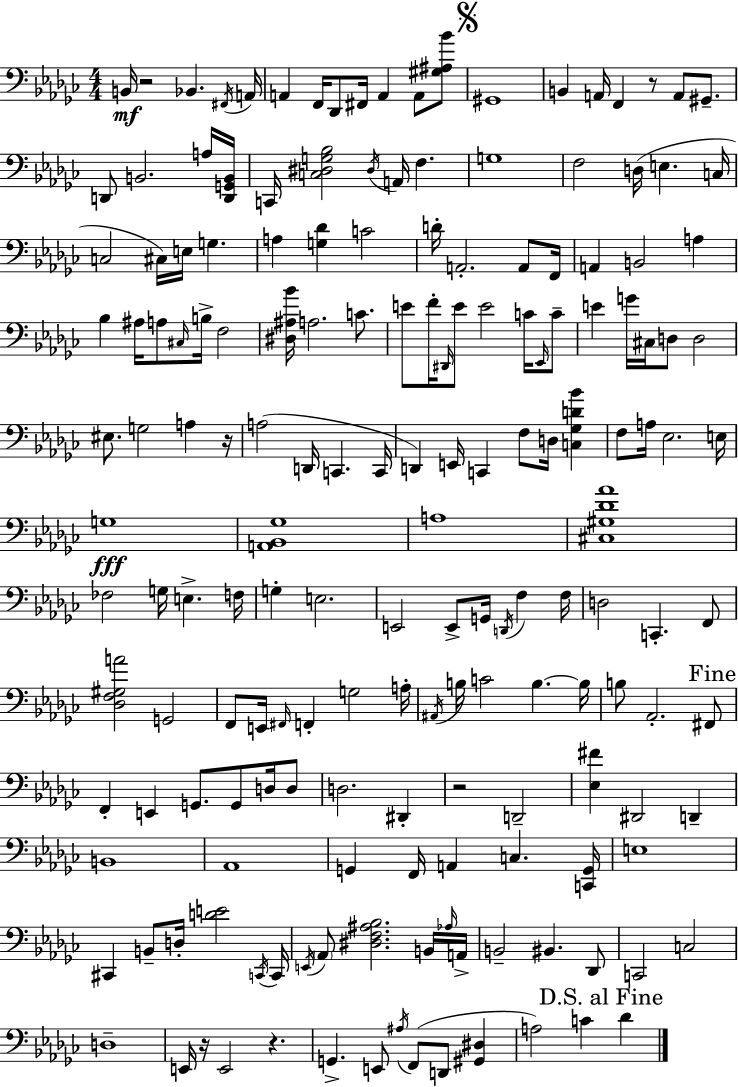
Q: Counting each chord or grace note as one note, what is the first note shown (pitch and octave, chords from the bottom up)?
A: B2